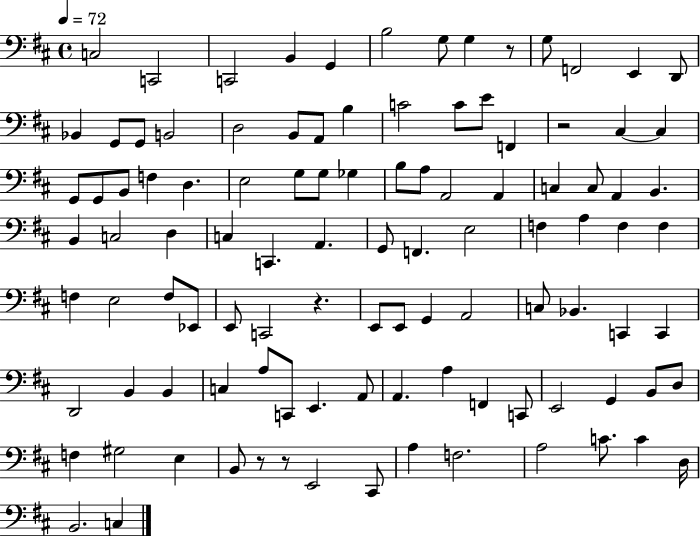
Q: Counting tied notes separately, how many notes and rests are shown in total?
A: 105